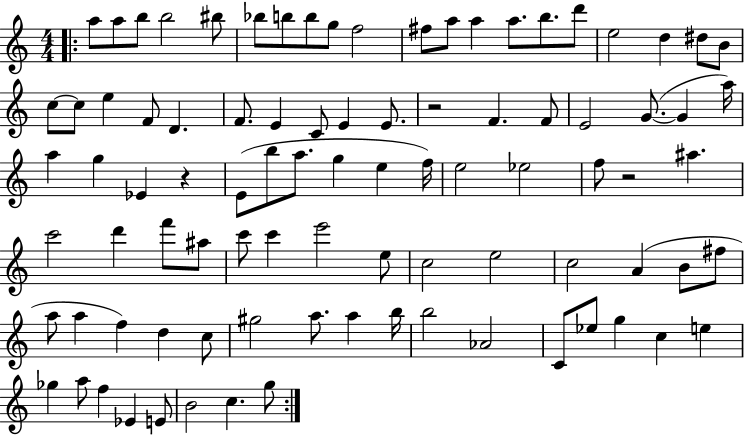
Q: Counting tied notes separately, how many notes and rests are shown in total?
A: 90